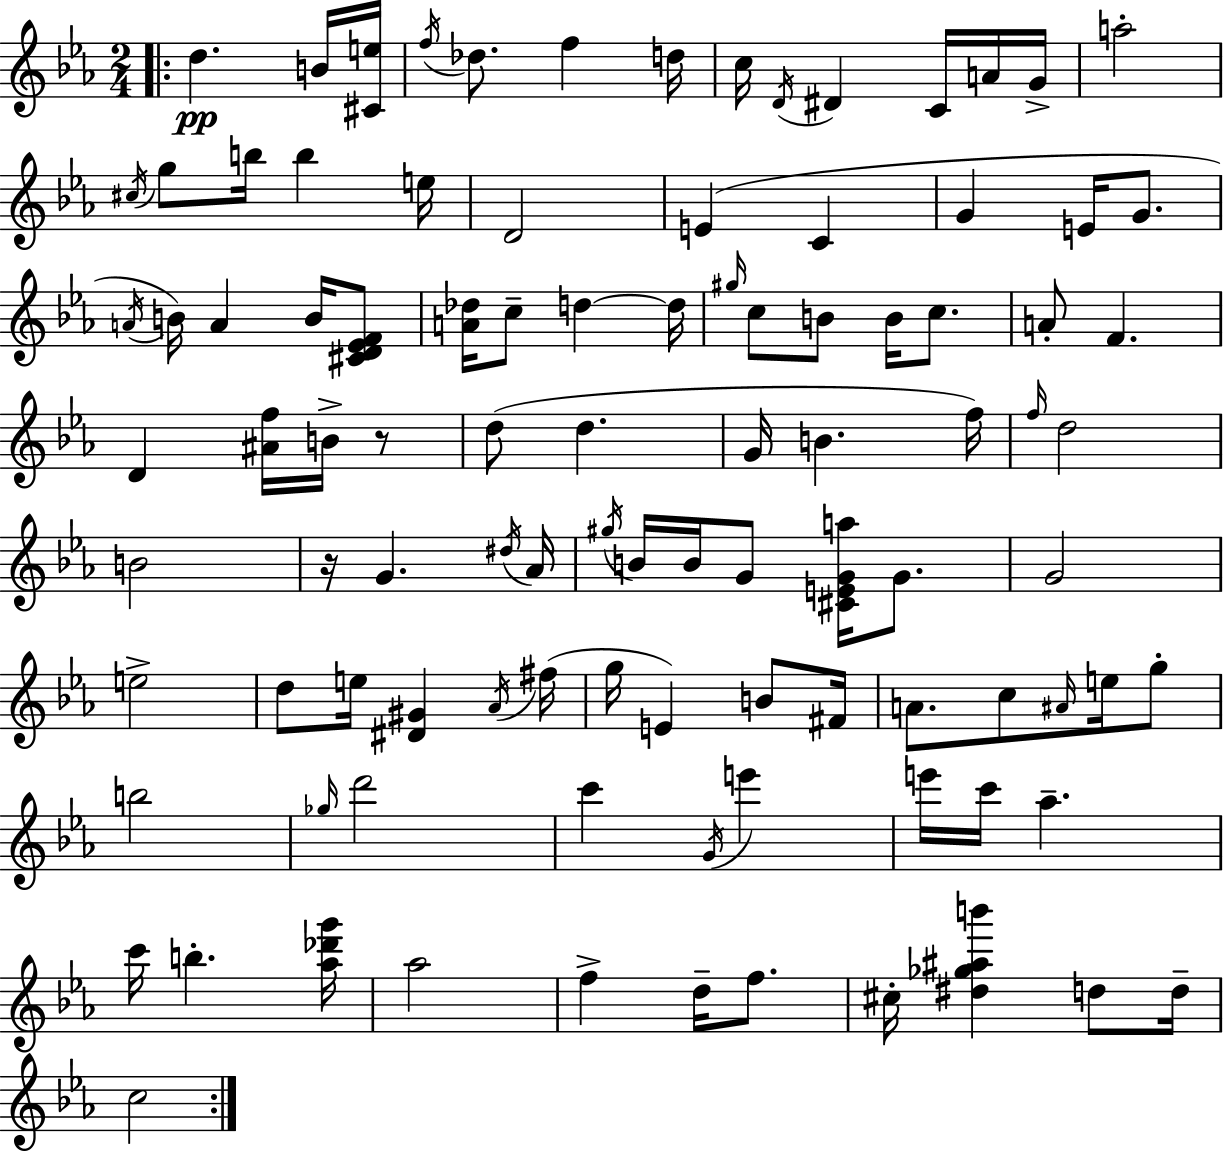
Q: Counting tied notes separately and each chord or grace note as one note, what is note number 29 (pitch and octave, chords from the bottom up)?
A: B4